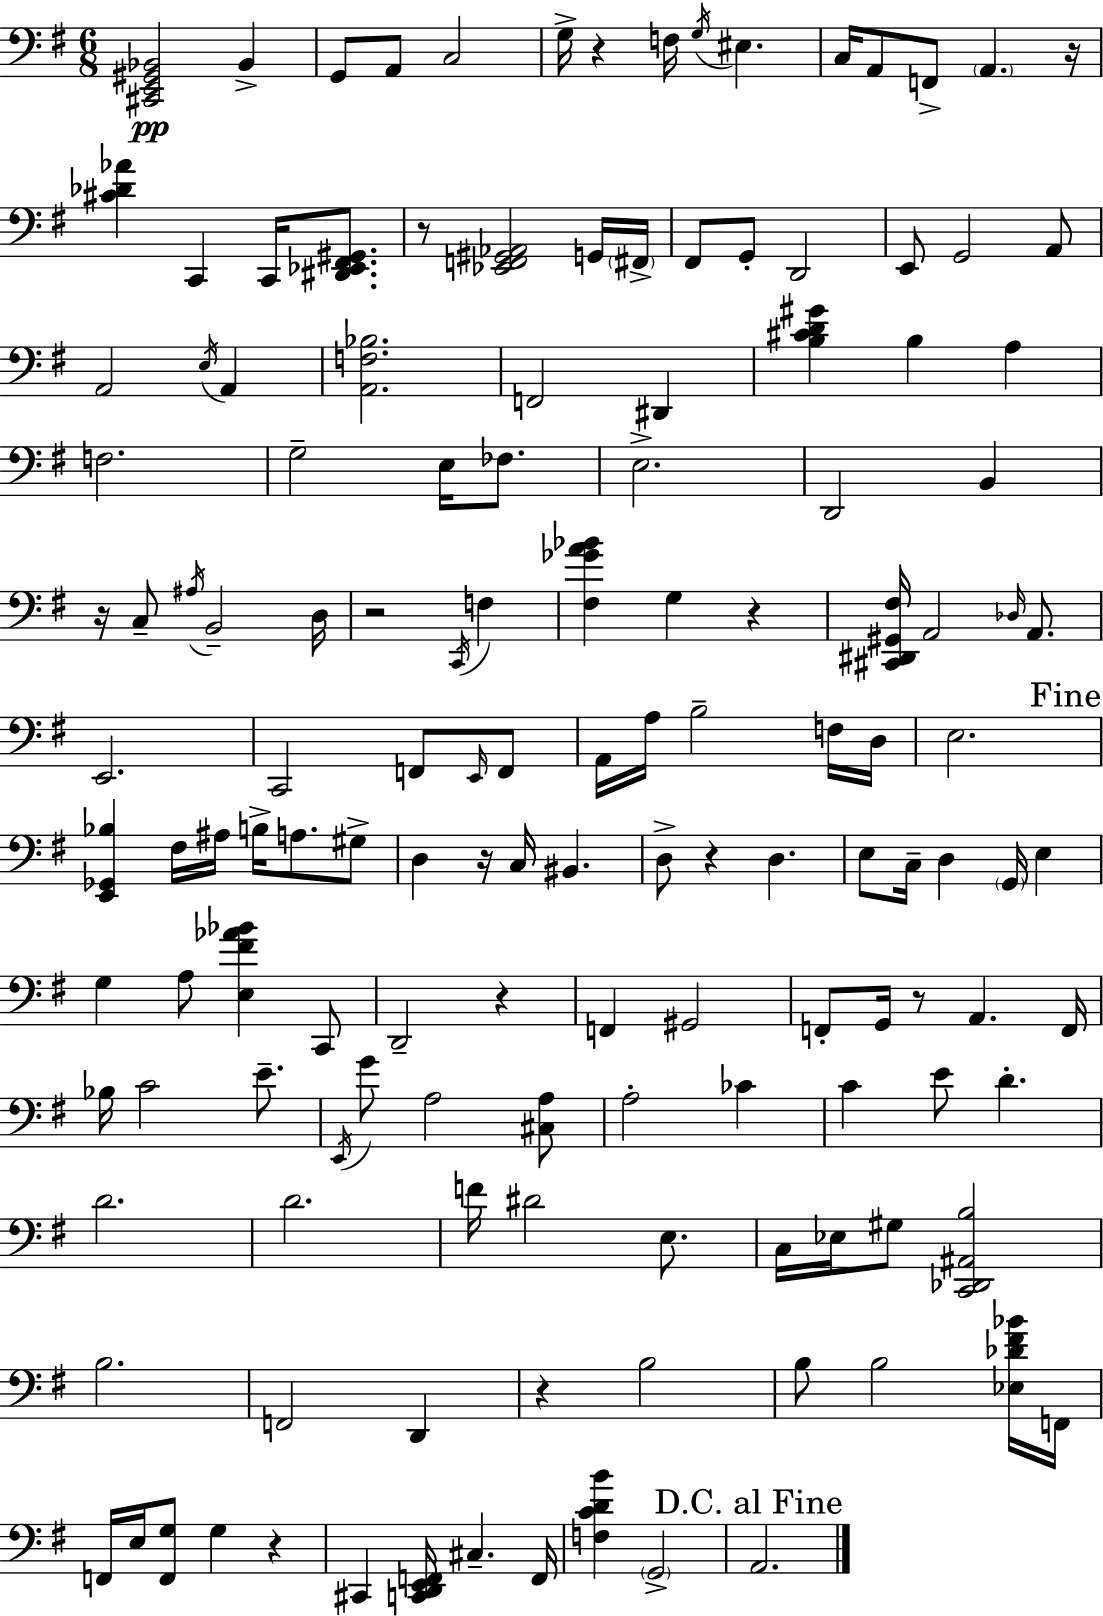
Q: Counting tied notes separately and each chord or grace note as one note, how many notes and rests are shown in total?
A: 144